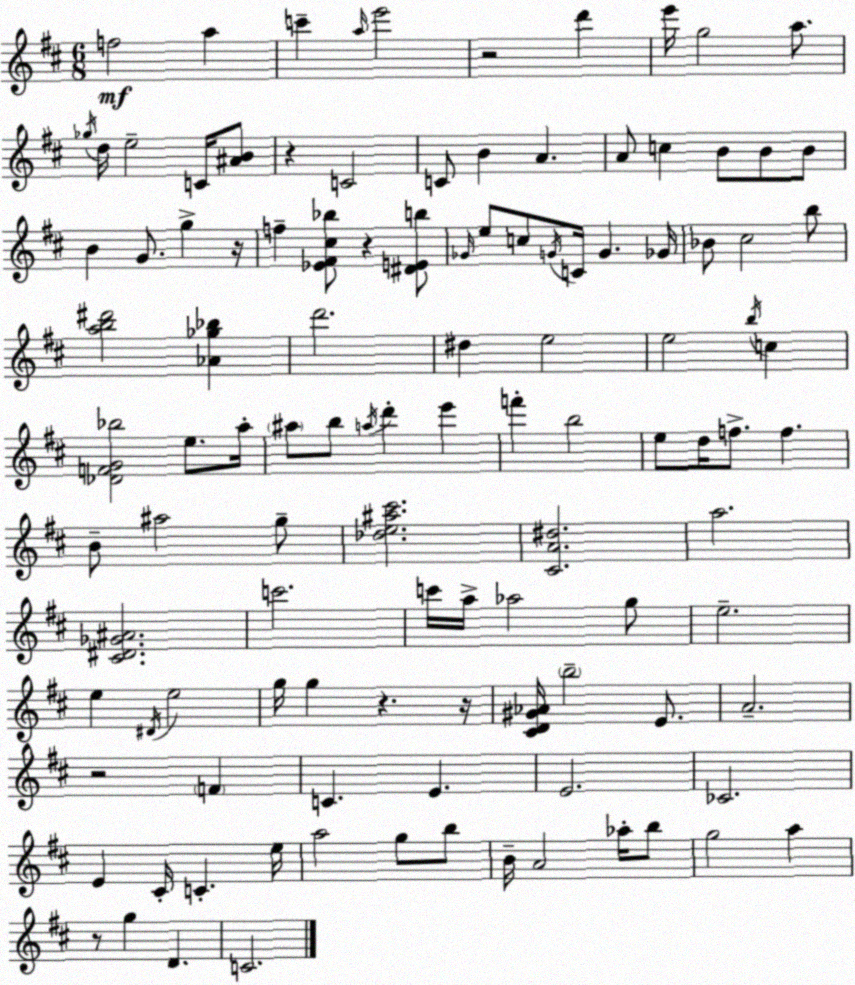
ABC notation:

X:1
T:
M:6/8
L:1/8
K:D
!mf!=f4 a2 | !tenuto!=c'2 {a/2} e'4 | z4 d'2 | e'/2 g4 a3/2 |
{/_g/2} d/2 !tenuto!e4 =C/2 [^AB] | z2 =C4 | =C B2 A3 | A =c2 B B B |
B2 G3/2 !accent!g2 z/2 | !tenuto!=f2 [_E^Fc_b] z2 [^D=E=b] | {_G/2} e =c {/=G/2} =C/2 =G3 _G/2 | _B c4 =b |
[ab^d']4 [_A_g_b]2 | d'6 | ^d2 e4 | e4 {/b/2} =c2 |
[_D=FG_b]4 e3/2 .a/2 | ^a b {/=a/2} .d'2 e'2 | .=f'2 b4 | e d/2 !accent!=f3/2 =f3 |
!tenuto!B ^a4 !tenuto!g | [_de^ac']6 | [CA^d]6 | a6 |
[C^D_G^A]6 | =c'6 | =c'/2 !accent!a/2 _a4 g | !tenuto!e6 |
e2 {/^D/2} e4 | g/2 g2 z3 z/2 | [CD^G_A]/2 !tenuto!b4 E3/2 | !tenuto!A6 |
z4 =F2 | =C3 E3 | E6 | _C6 |
E2 .C/2 .=C3 e/2 | a4 g b | !tenuto!B/2 A4 ._a/2 b | g4 a2 |
z g2 D3 | =C6 |]